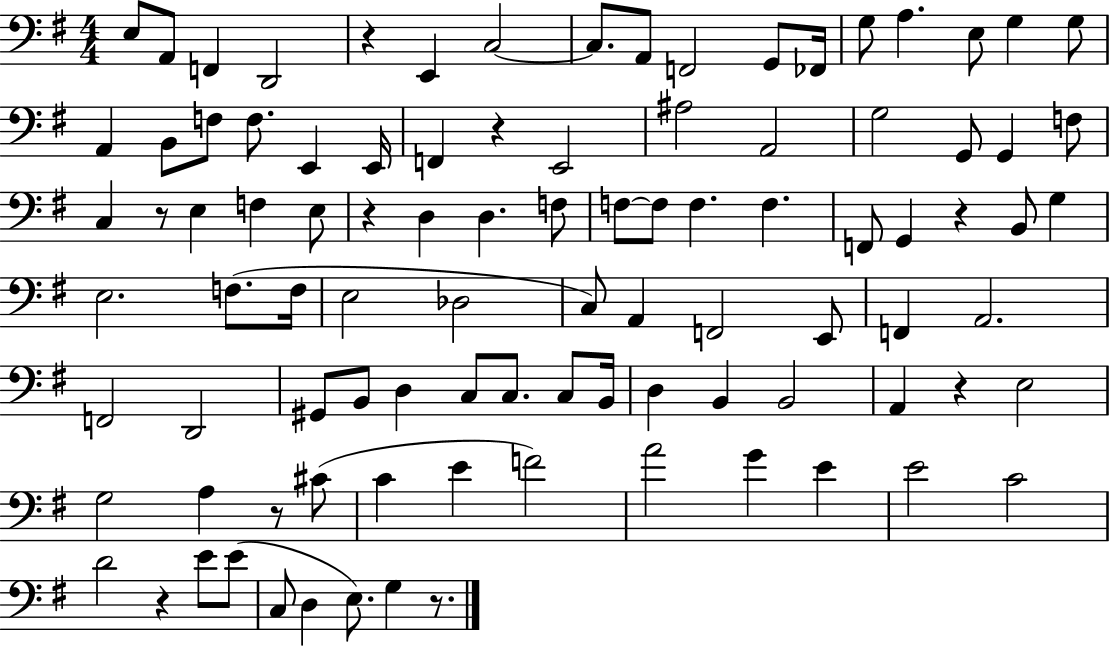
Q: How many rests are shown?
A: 9